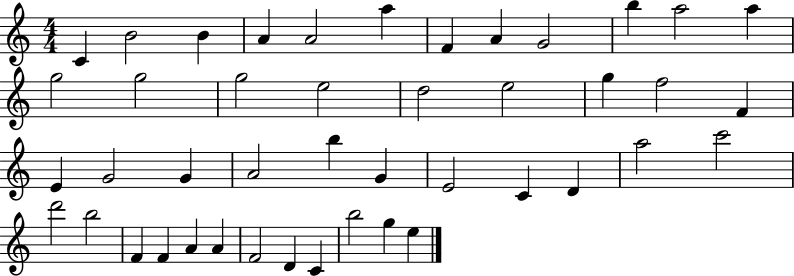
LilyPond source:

{
  \clef treble
  \numericTimeSignature
  \time 4/4
  \key c \major
  c'4 b'2 b'4 | a'4 a'2 a''4 | f'4 a'4 g'2 | b''4 a''2 a''4 | \break g''2 g''2 | g''2 e''2 | d''2 e''2 | g''4 f''2 f'4 | \break e'4 g'2 g'4 | a'2 b''4 g'4 | e'2 c'4 d'4 | a''2 c'''2 | \break d'''2 b''2 | f'4 f'4 a'4 a'4 | f'2 d'4 c'4 | b''2 g''4 e''4 | \break \bar "|."
}